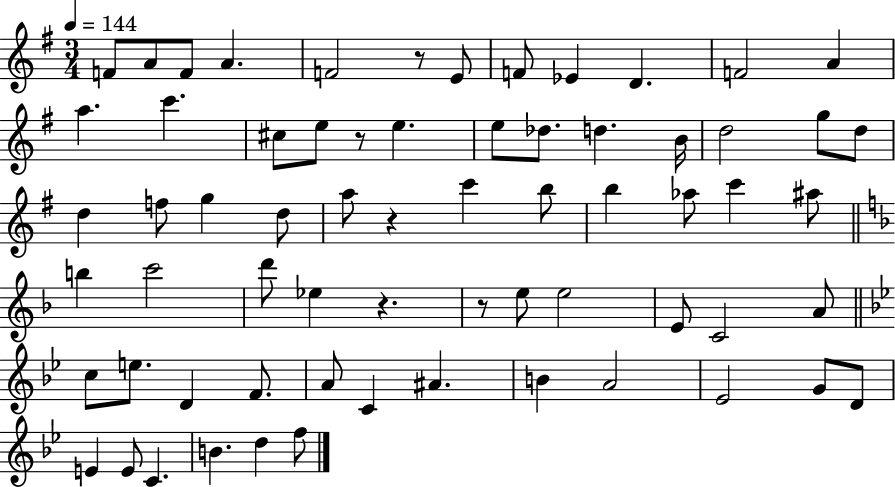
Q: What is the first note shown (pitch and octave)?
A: F4